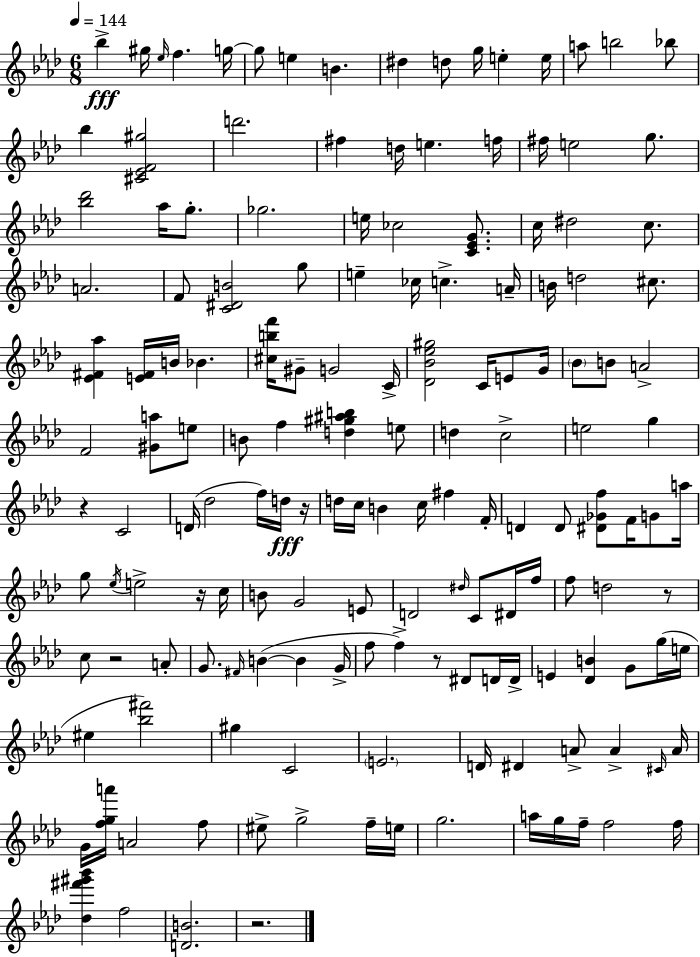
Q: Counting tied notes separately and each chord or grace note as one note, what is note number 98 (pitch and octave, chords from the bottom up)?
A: D4